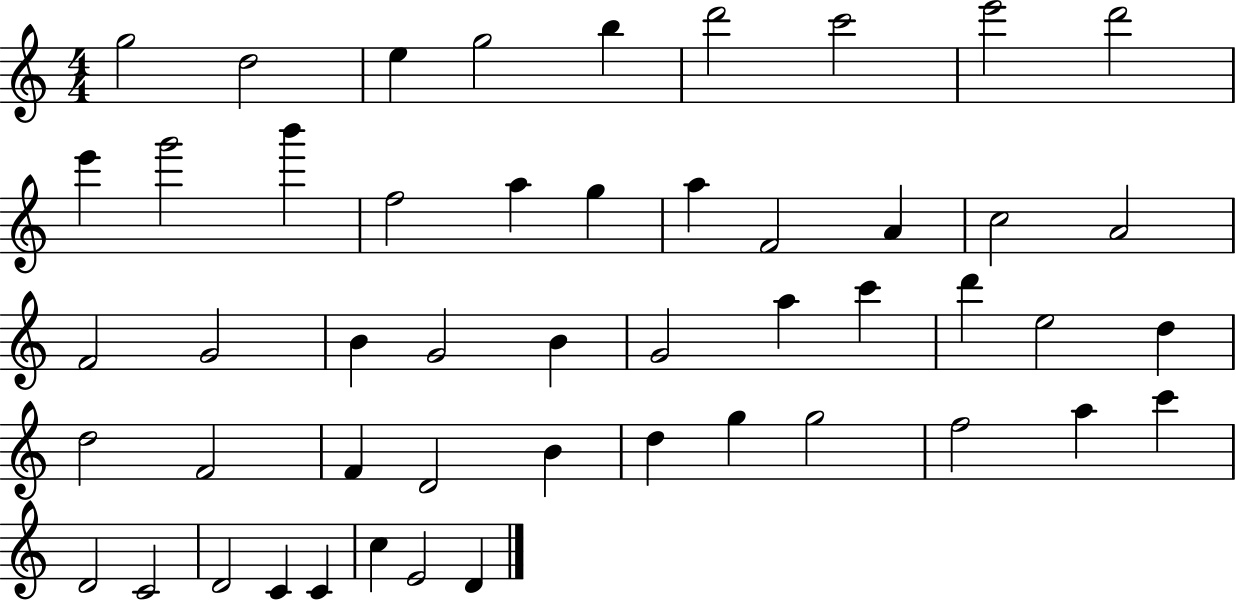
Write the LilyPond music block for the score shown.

{
  \clef treble
  \numericTimeSignature
  \time 4/4
  \key c \major
  g''2 d''2 | e''4 g''2 b''4 | d'''2 c'''2 | e'''2 d'''2 | \break e'''4 g'''2 b'''4 | f''2 a''4 g''4 | a''4 f'2 a'4 | c''2 a'2 | \break f'2 g'2 | b'4 g'2 b'4 | g'2 a''4 c'''4 | d'''4 e''2 d''4 | \break d''2 f'2 | f'4 d'2 b'4 | d''4 g''4 g''2 | f''2 a''4 c'''4 | \break d'2 c'2 | d'2 c'4 c'4 | c''4 e'2 d'4 | \bar "|."
}